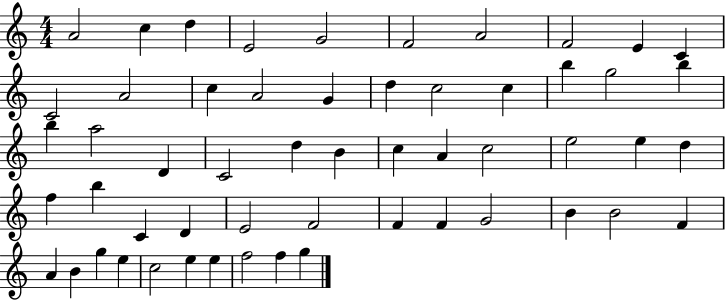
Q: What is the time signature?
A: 4/4